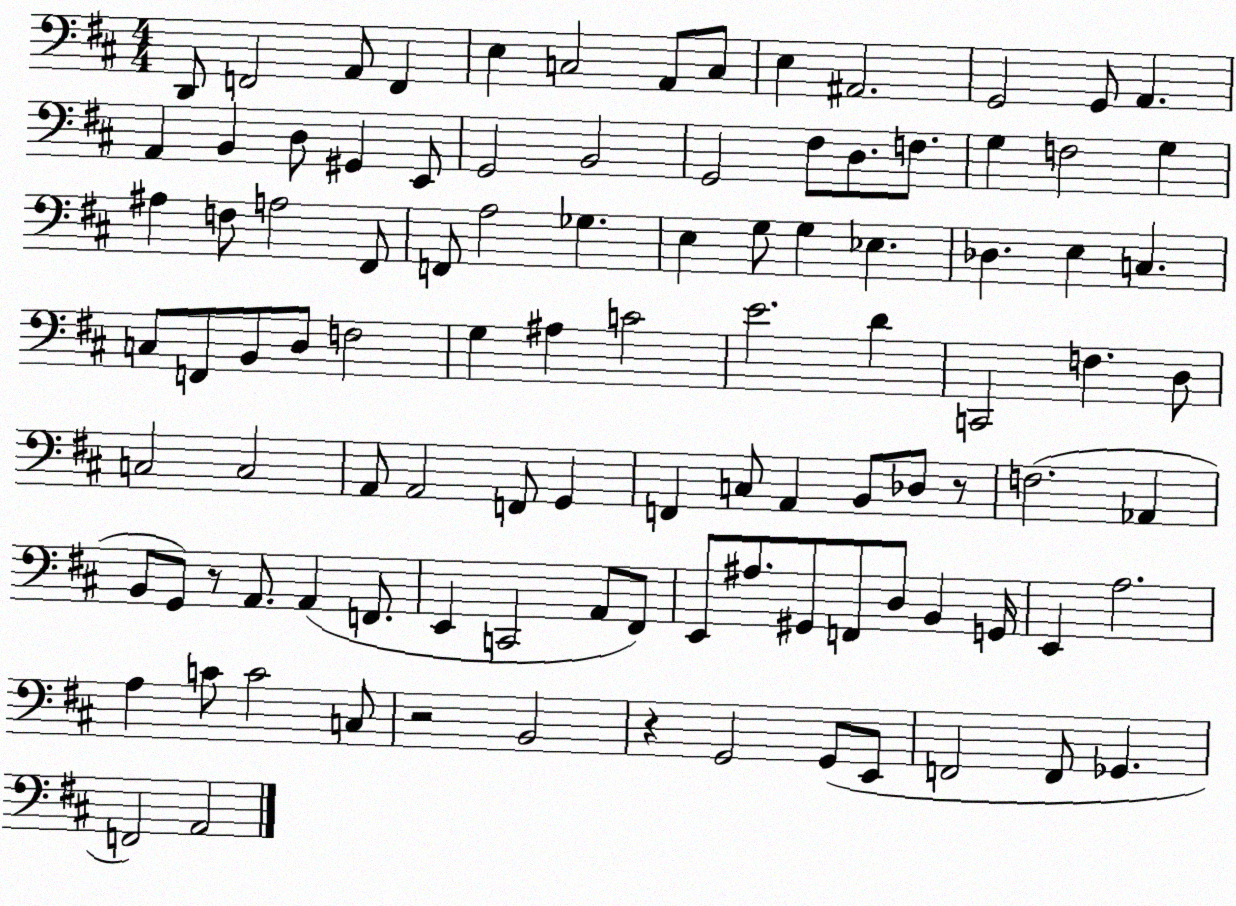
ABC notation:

X:1
T:
M:4/4
L:1/8
K:D clef=bass
D,, =F,,4 A,, =F,,2 | E,2 =C,4 A,, =C, | E,2 ^A,,6 | G,,4 G,, A,,3 |
A,,2 B,,2 D, ^G,,2 E,, | G,,4 B,,4 | G,,4 F, D,3/2 =F,3/2 | G,2 =F,4 G,2 |
^A,2 =F, =A,4 ^F,, | =F,, A,4 _G,3 | E,2 G, G,2 _E,3 | _D,3 E,2 =C,3 |
=C, =F,, B,, D, =F,4 | G,2 ^A,2 =C4 | E6 D2 | =C,,4 =F,3 D, |
=C,4 =C,4 | A,, A,,4 =F,, G,,2 | =F,,2 =C, A,,2 B,, _D, z | (=F,6 _A,,2 |
B,, G,,) z A,,3/2 (A,,2 =F,,3/2 | E,,2 =C,,4 A,, F,,) | E,, ^A,3/2 ^G,, =F,, D, B,,2 =G,,/2 | E,,2 A,6 |
A,2 =C =C4 =C, | z4 B,,4 | z2 G,,4 (G,, E,, | =F,,4 =F,, _G,,3 |
=F,,4) A,,4 |]